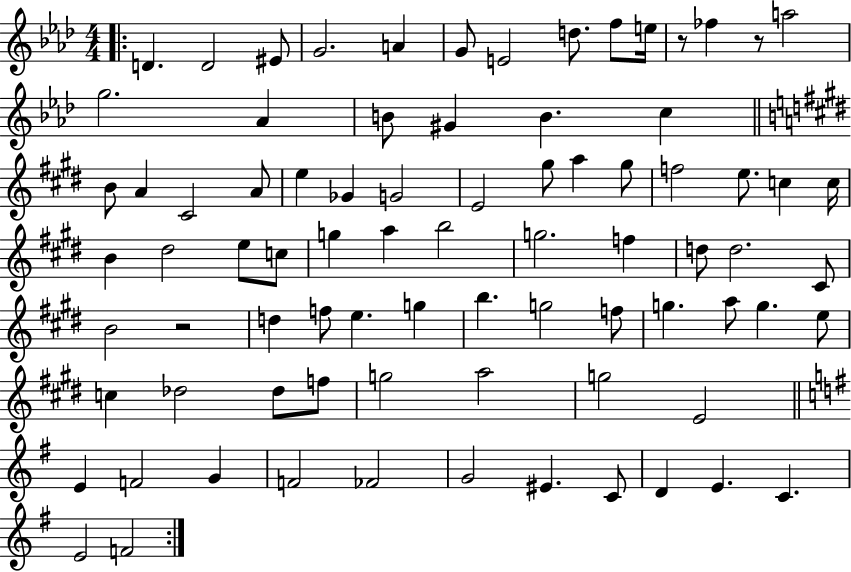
{
  \clef treble
  \numericTimeSignature
  \time 4/4
  \key aes \major
  \repeat volta 2 { \bar ".|:" d'4. d'2 eis'8 | g'2. a'4 | g'8 e'2 d''8. f''8 e''16 | r8 fes''4 r8 a''2 | \break g''2. aes'4 | b'8 gis'4 b'4. c''4 | \bar "||" \break \key e \major b'8 a'4 cis'2 a'8 | e''4 ges'4 g'2 | e'2 gis''8 a''4 gis''8 | f''2 e''8. c''4 c''16 | \break b'4 dis''2 e''8 c''8 | g''4 a''4 b''2 | g''2. f''4 | d''8 d''2. cis'8 | \break b'2 r2 | d''4 f''8 e''4. g''4 | b''4. g''2 f''8 | g''4. a''8 g''4. e''8 | \break c''4 des''2 des''8 f''8 | g''2 a''2 | g''2 e'2 | \bar "||" \break \key e \minor e'4 f'2 g'4 | f'2 fes'2 | g'2 eis'4. c'8 | d'4 e'4. c'4. | \break e'2 f'2 | }
}